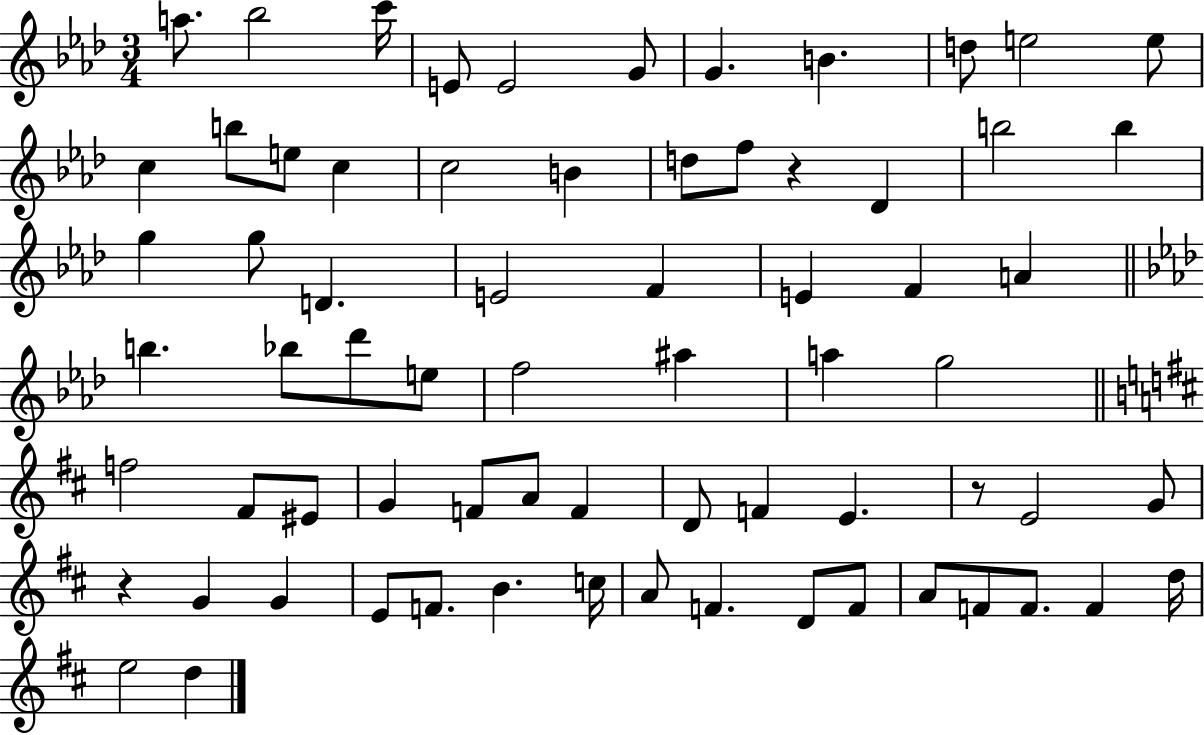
{
  \clef treble
  \numericTimeSignature
  \time 3/4
  \key aes \major
  a''8. bes''2 c'''16 | e'8 e'2 g'8 | g'4. b'4. | d''8 e''2 e''8 | \break c''4 b''8 e''8 c''4 | c''2 b'4 | d''8 f''8 r4 des'4 | b''2 b''4 | \break g''4 g''8 d'4. | e'2 f'4 | e'4 f'4 a'4 | \bar "||" \break \key aes \major b''4. bes''8 des'''8 e''8 | f''2 ais''4 | a''4 g''2 | \bar "||" \break \key d \major f''2 fis'8 eis'8 | g'4 f'8 a'8 f'4 | d'8 f'4 e'4. | r8 e'2 g'8 | \break r4 g'4 g'4 | e'8 f'8. b'4. c''16 | a'8 f'4. d'8 f'8 | a'8 f'8 f'8. f'4 d''16 | \break e''2 d''4 | \bar "|."
}